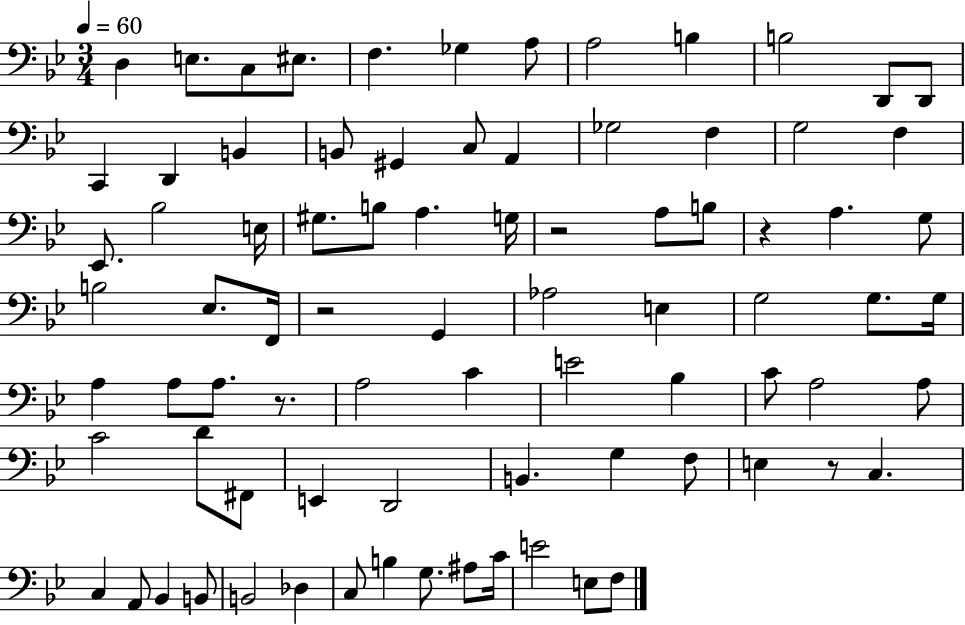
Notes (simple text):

D3/q E3/e. C3/e E#3/e. F3/q. Gb3/q A3/e A3/h B3/q B3/h D2/e D2/e C2/q D2/q B2/q B2/e G#2/q C3/e A2/q Gb3/h F3/q G3/h F3/q Eb2/e. Bb3/h E3/s G#3/e. B3/e A3/q. G3/s R/h A3/e B3/e R/q A3/q. G3/e B3/h Eb3/e. F2/s R/h G2/q Ab3/h E3/q G3/h G3/e. G3/s A3/q A3/e A3/e. R/e. A3/h C4/q E4/h Bb3/q C4/e A3/h A3/e C4/h D4/e F#2/e E2/q D2/h B2/q. G3/q F3/e E3/q R/e C3/q. C3/q A2/e Bb2/q B2/e B2/h Db3/q C3/e B3/q G3/e. A#3/e C4/s E4/h E3/e F3/e